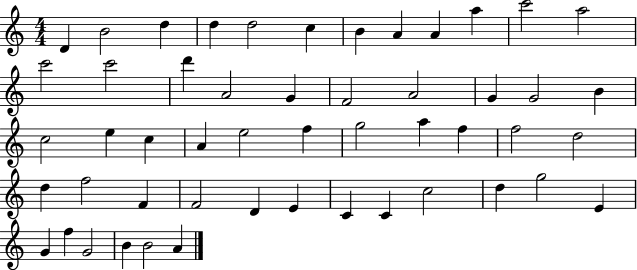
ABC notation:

X:1
T:
M:4/4
L:1/8
K:C
D2 B4 d2 | d2 d4 c2 | B2 A2 A2 a2 | c'4 a4 |
c'4 c'4 | d'2 A4 G2 | F4 A4 | G2 G4 B2 |
c4 e2 c2 | A2 e4 f2 | g4 a2 f2 | f4 d4 |
d2 f4 F2 | F4 D2 E2 | C2 C2 c4 | d2 g4 E2 |
G2 f2 G4 | B2 B4 A2 |]